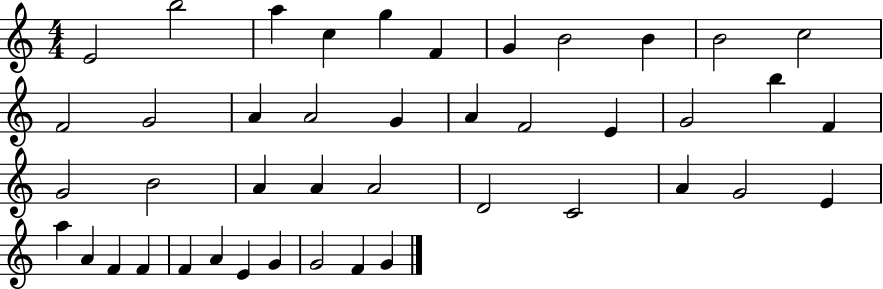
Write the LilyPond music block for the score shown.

{
  \clef treble
  \numericTimeSignature
  \time 4/4
  \key c \major
  e'2 b''2 | a''4 c''4 g''4 f'4 | g'4 b'2 b'4 | b'2 c''2 | \break f'2 g'2 | a'4 a'2 g'4 | a'4 f'2 e'4 | g'2 b''4 f'4 | \break g'2 b'2 | a'4 a'4 a'2 | d'2 c'2 | a'4 g'2 e'4 | \break a''4 a'4 f'4 f'4 | f'4 a'4 e'4 g'4 | g'2 f'4 g'4 | \bar "|."
}